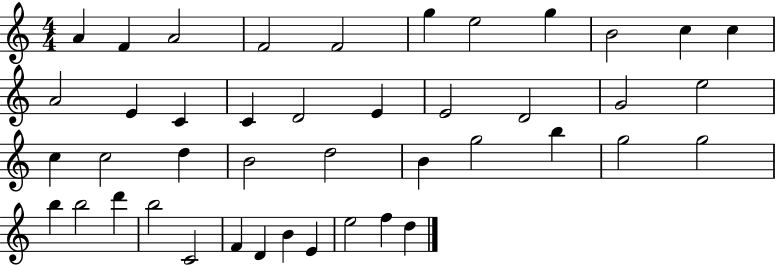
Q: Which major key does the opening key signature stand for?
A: C major